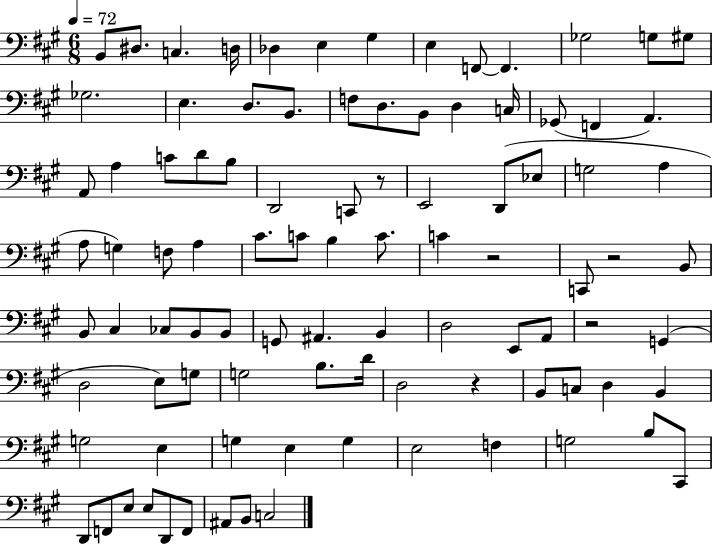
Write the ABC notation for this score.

X:1
T:
M:6/8
L:1/8
Q:1/4=72
K:A clef=bass
B,, ^D,3/2 =C,3 =D,/2 | _D,2 E,2 G,2 | E,2 =F,,- =F,,3 | _G,4 =G, ^G, |
_G,6 | E,3 D,3/2 B,,3/2 | =F, D,3/2 B,, D,2 =C,/2 | (_G,, =F,,2 A,,3) |
A,, A,2 =C D B, | D,,4 =C,, z | E,,4 (D,, _E, | =G,4 A,2 |
A, =G,2) =F, A,2 | C3/2 =C B,2 =C3/2 | =C2 z4 | =C,, z4 B,, |
B,, C,2 _C, B,, B,, | =G,, ^A,,3 B,,2 | D,4 E,, A,, | z4 (=G,,2 |
D,4 E,) =G, | =G,4 B,3/2 D/2 | D,4 z2 | B,, =C, D,2 B,,2 |
=G,4 E,2 | =G,2 E,2 =G,2 | E,4 =F,2 | =G,4 B, C,, |
D,, =F,, E, E, D,, =F,, | ^A,, B,, =C,4 |]